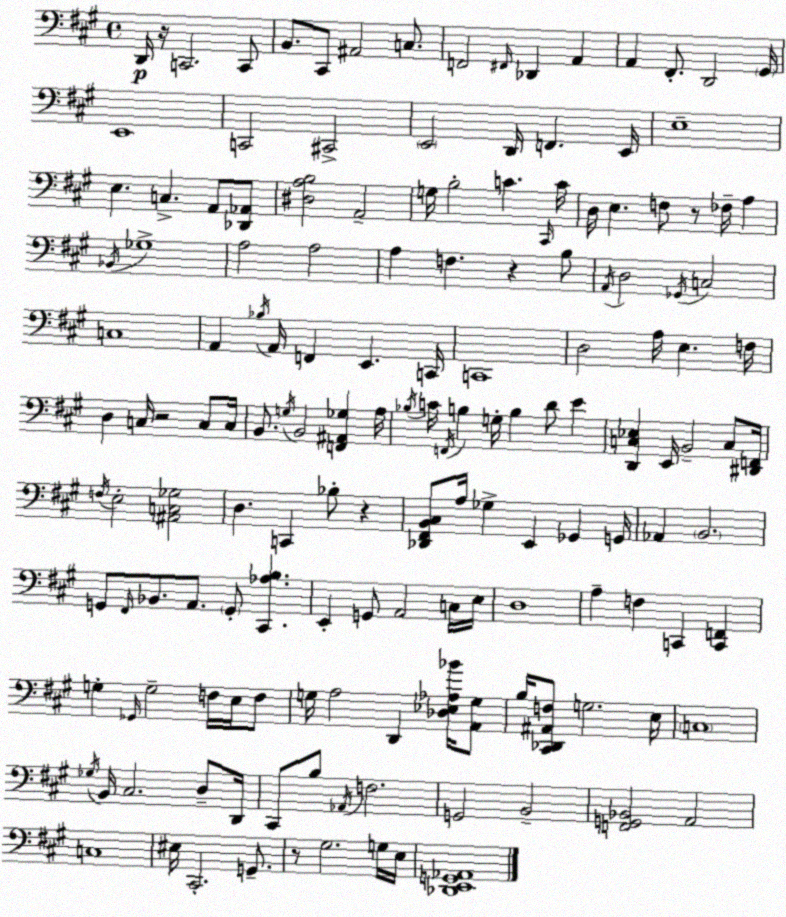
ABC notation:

X:1
T:
M:C
L:1/8
K:A clef=bass
!p!D,,/2 z/2 =C,,6 =C,, | B,,3/2 C,, ^A,,4 =C,3/2 | =F,,4 {^F,,/2} _D,,2 A,,2 | A,,2 .F,,3/2 D,,4 G,,/2 |
E,,8 | =C,,4 !accent!^C,,4 | E,,4 D,,/2 =F,,3 E,,/2 | !tenuto!E,8 |
E,3 !accent!=C,3 A,, [_D,,_A,,] | [^D,A,B,]4 !tenuto!A,,4 | =G,/2 .B,4 =C3 {^C,,/2} =C/2 | D,/2 E,3 =F, z !tenuto!_F,/2 A,2 |
{/_B,,/2} !accent!_G,8 | A,4 A,4 | A,2 =F,3 z2 B, | {/A,,/2} D,4 {/_G,,/2} =C,4 |
=C,8 | A,,2 {/_B,/2} A,,/2 =F,,2 E,,3 =C,,/2 | =C,,8 | D,4 A,/2 E,3 =F,/2 |
D,2 =C,/2 z4 =C, =C,/2 | B,,3/2 {/=G,/2} B,,4 [=F,,^A,,_G,]2 =A,/2 | {/_B,/2} =C/2 {/=F,,/2} =B,2 .=G,/2 =B,2 D E2 | [D,,=C,_E,]2 =E,,/2 !tenuto!B,,4 =C, [^D,,=F,,]/2 |
{/=F,/2} .E,4 [^A,,=C,_G,]4 | D,3 =C,,2 ._B, z2 | [_D,,F,,B,,C,] A,/2 !accent!_G,2 E,,2 _G,,2 =G,,/2 | _A,,2 B,,6 |
=G,, {F,,/2} _B,,3/2 A,,3/2 .=G,, [C,,_A,=B,]3 | .E,,2 =G,, A,,4 =C,/2 E,/2 | D,8 | !tenuto!A,2 =F,2 =C,,2 [=C,,=F,,]2 |
.=G,2 {_G,,/2} !tenuto!=G,4 =F,/2 E,/2 =F, | =G,/2 A,4 D,,2 [_D,_E,_A,_B]/2 [=A,,=G,] | B,/2 [C,,_D,,^A,,=F,] =G,6 E,/2 | =C,8 |
{/_G,/2} B,,/2 C,6 !tenuto!D, D,,/2 | C,, B, {/_A,,/2} =F,6 | =G,,4 !tenuto!B,,4 | [=F,,=G,,_B,,]4 A,,4 |
=C,8 | ^E,/2 .C,,6 !tenuto!=G,,3/2 | z G,6 =G,/2 E,/2 | [_D,,E,,=G,,_A,,]8 |]